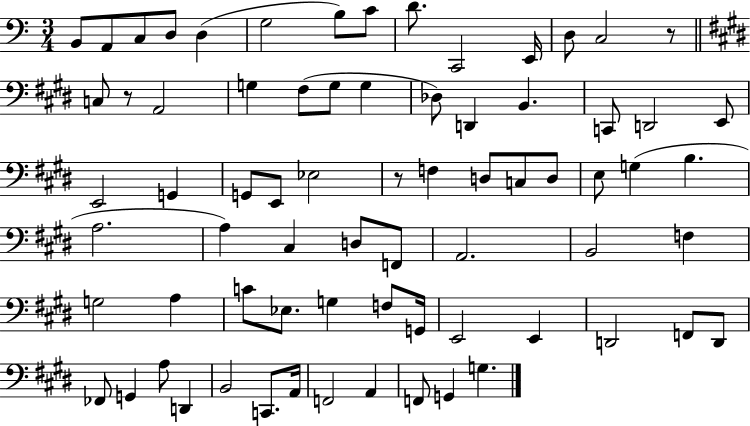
{
  \clef bass
  \numericTimeSignature
  \time 3/4
  \key c \major
  b,8 a,8 c8 d8 d4( | g2 b8) c'8 | d'8. c,2 e,16 | d8 c2 r8 | \break \bar "||" \break \key e \major c8 r8 a,2 | g4 fis8( g8 g4 | des8) d,4 b,4. | c,8 d,2 e,8 | \break e,2 g,4 | g,8 e,8 ees2 | r8 f4 d8 c8 d8 | e8 g4( b4. | \break a2. | a4) cis4 d8 f,8 | a,2. | b,2 f4 | \break g2 a4 | c'8 ees8. g4 f8 g,16 | e,2 e,4 | d,2 f,8 d,8 | \break fes,8 g,4 a8 d,4 | b,2 c,8. a,16 | f,2 a,4 | f,8 g,4 g4. | \break \bar "|."
}